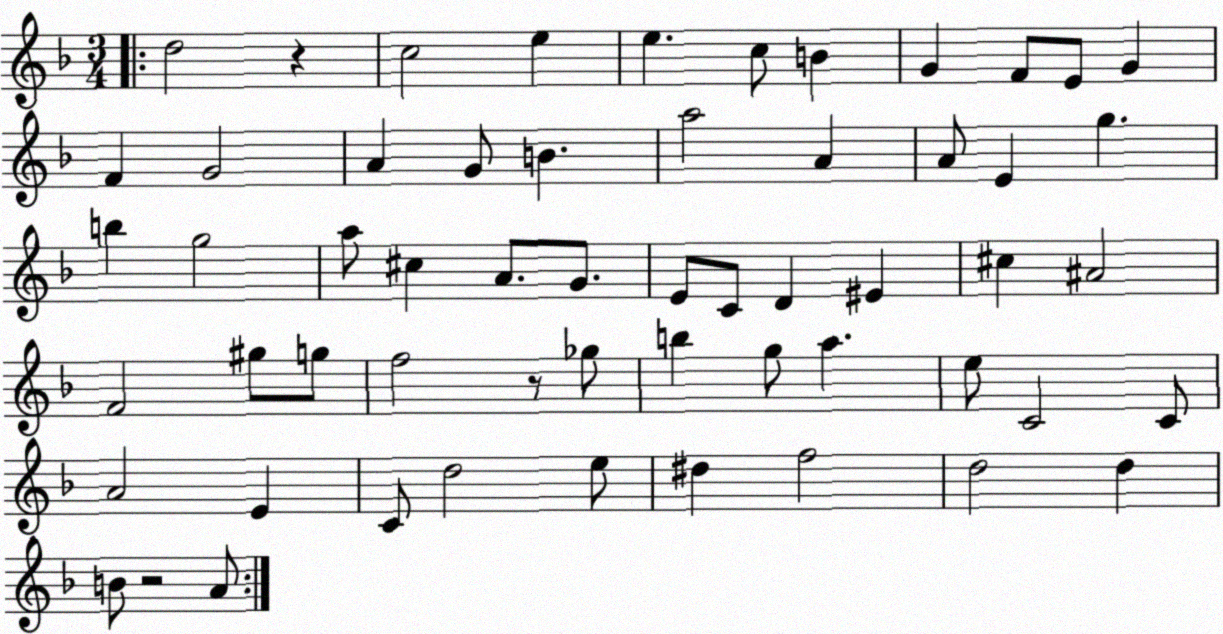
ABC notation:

X:1
T:
M:3/4
L:1/8
K:F
|: d4 z2 | c4 e2 | e3 c =B2 | G2 F E G2 |
F2 G4 | A2 G =B3 | a4 A2 | A E2 g3 |
=b2 g4 | a ^c2 A3/2 G3/2 | E C D2 ^E2 | ^c2 ^A4 |
F4 ^g =g | f4 z _g | =b2 g a3 | e C4 C |
A4 E2 | C d4 e | ^d2 f4 | d4 d2 |
=B z4 A :|